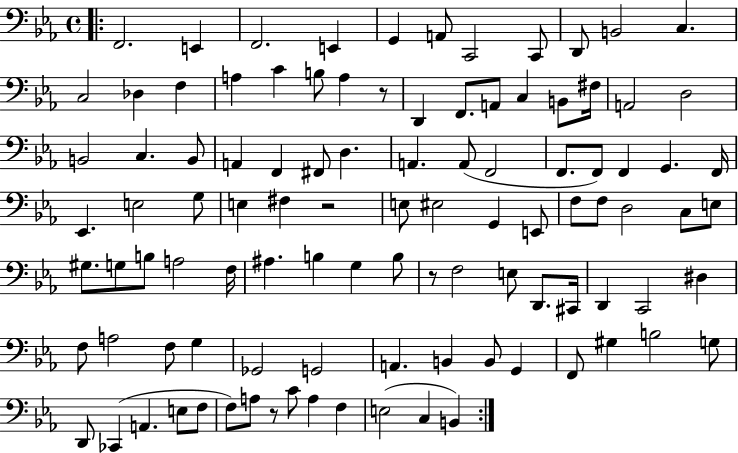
F2/h. E2/q F2/h. E2/q G2/q A2/e C2/h C2/e D2/e B2/h C3/q. C3/h Db3/q F3/q A3/q C4/q B3/e A3/q R/e D2/q F2/e. A2/e C3/q B2/e F#3/s A2/h D3/h B2/h C3/q. B2/e A2/q F2/q F#2/e D3/q. A2/q. A2/e F2/h F2/e. F2/e F2/q G2/q. F2/s Eb2/q. E3/h G3/e E3/q F#3/q R/h E3/e E#3/h G2/q E2/e F3/e F3/e D3/h C3/e E3/e G#3/e. G3/e B3/e A3/h F3/s A#3/q. B3/q G3/q B3/e R/e F3/h E3/e D2/e. C#2/s D2/q C2/h D#3/q F3/e A3/h F3/e G3/q Gb2/h G2/h A2/q. B2/q B2/e G2/q F2/e G#3/q B3/h G3/e D2/e Cb2/q A2/q. E3/e F3/e F3/e A3/e R/e C4/e A3/q F3/q E3/h C3/q B2/q